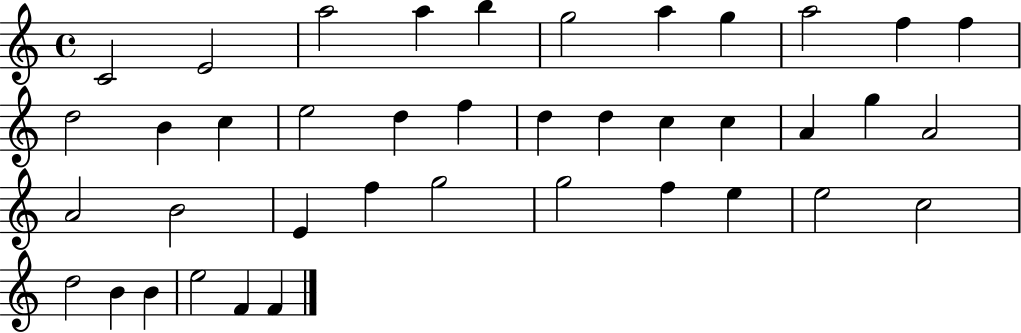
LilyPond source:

{
  \clef treble
  \time 4/4
  \defaultTimeSignature
  \key c \major
  c'2 e'2 | a''2 a''4 b''4 | g''2 a''4 g''4 | a''2 f''4 f''4 | \break d''2 b'4 c''4 | e''2 d''4 f''4 | d''4 d''4 c''4 c''4 | a'4 g''4 a'2 | \break a'2 b'2 | e'4 f''4 g''2 | g''2 f''4 e''4 | e''2 c''2 | \break d''2 b'4 b'4 | e''2 f'4 f'4 | \bar "|."
}